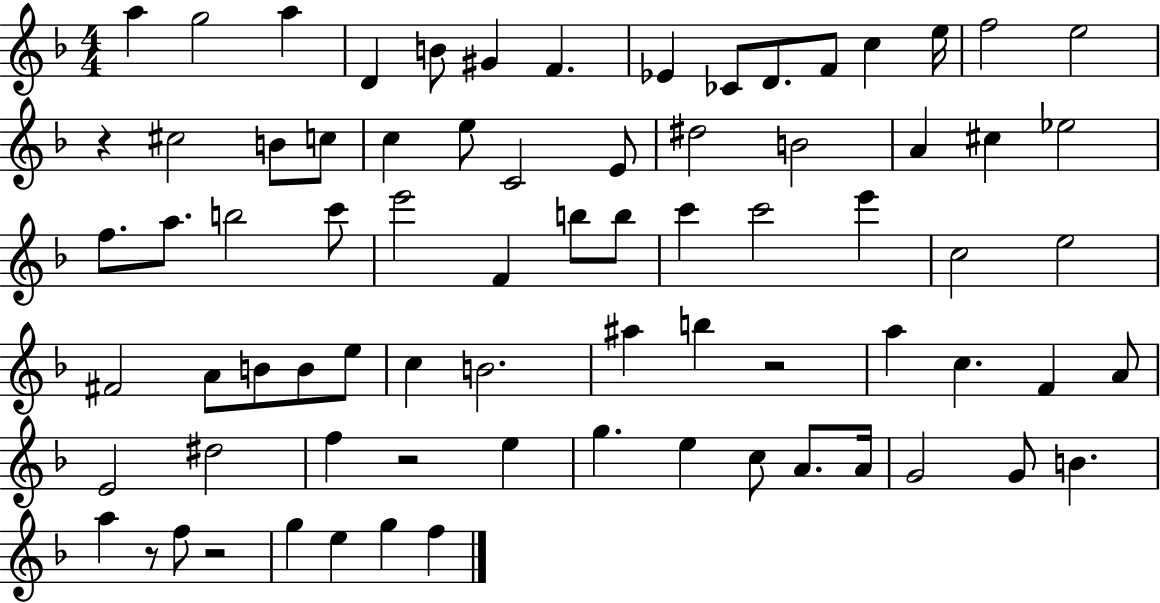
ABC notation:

X:1
T:
M:4/4
L:1/8
K:F
a2 g4 a2 | D2 =B ^G2 F3 | _E2 _C D3/2 F =c2 =e/2 | f4 e4 |
z2 ^c4 =B =c | c2 e C4 E | ^d4 =B4 | A2 ^c2 _e4 |
f3/2 a3/2 =b4 c' | e'4 F2 =b =b | c'2 c'4 e'2 | c4 e4 |
^F4 A =B =B e | c2 =B6 | ^a2 =b2 z4 | a2 c3 F2 A |
E4 ^d4 | f2 z4 e2 | g3 e2 c A3/2 A/2 | G4 G =B3 |
a2 z f z4 | g2 e2 g2 f2 |]